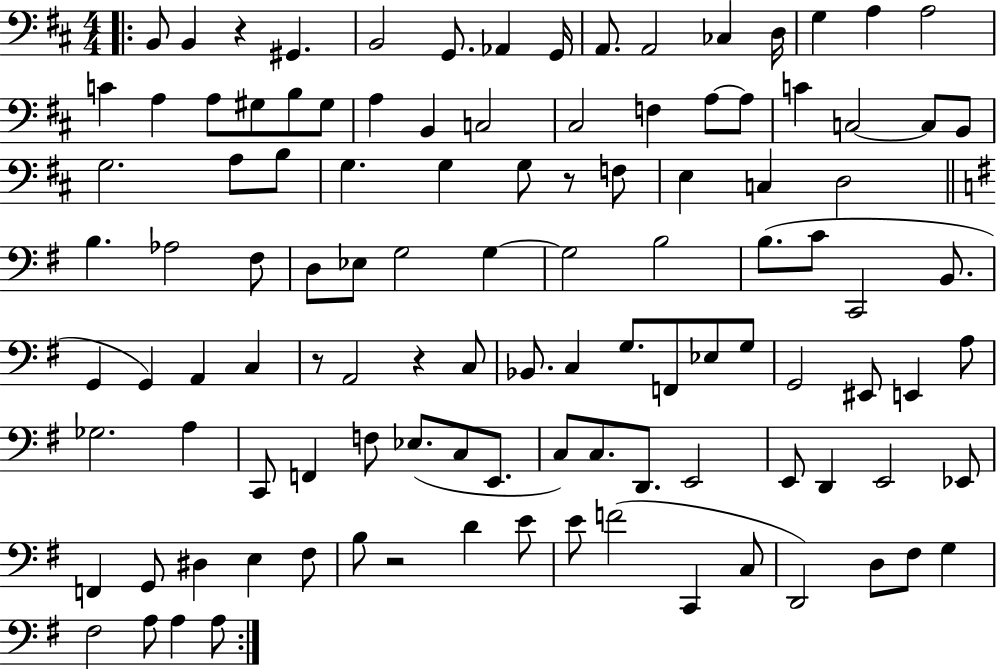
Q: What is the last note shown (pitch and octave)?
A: A3